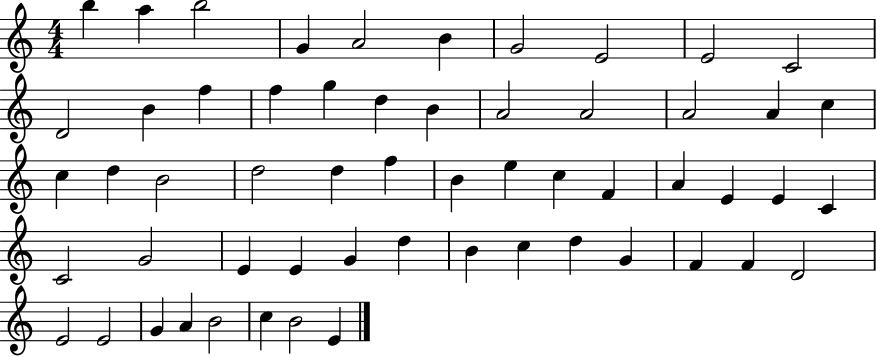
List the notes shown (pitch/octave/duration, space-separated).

B5/q A5/q B5/h G4/q A4/h B4/q G4/h E4/h E4/h C4/h D4/h B4/q F5/q F5/q G5/q D5/q B4/q A4/h A4/h A4/h A4/q C5/q C5/q D5/q B4/h D5/h D5/q F5/q B4/q E5/q C5/q F4/q A4/q E4/q E4/q C4/q C4/h G4/h E4/q E4/q G4/q D5/q B4/q C5/q D5/q G4/q F4/q F4/q D4/h E4/h E4/h G4/q A4/q B4/h C5/q B4/h E4/q